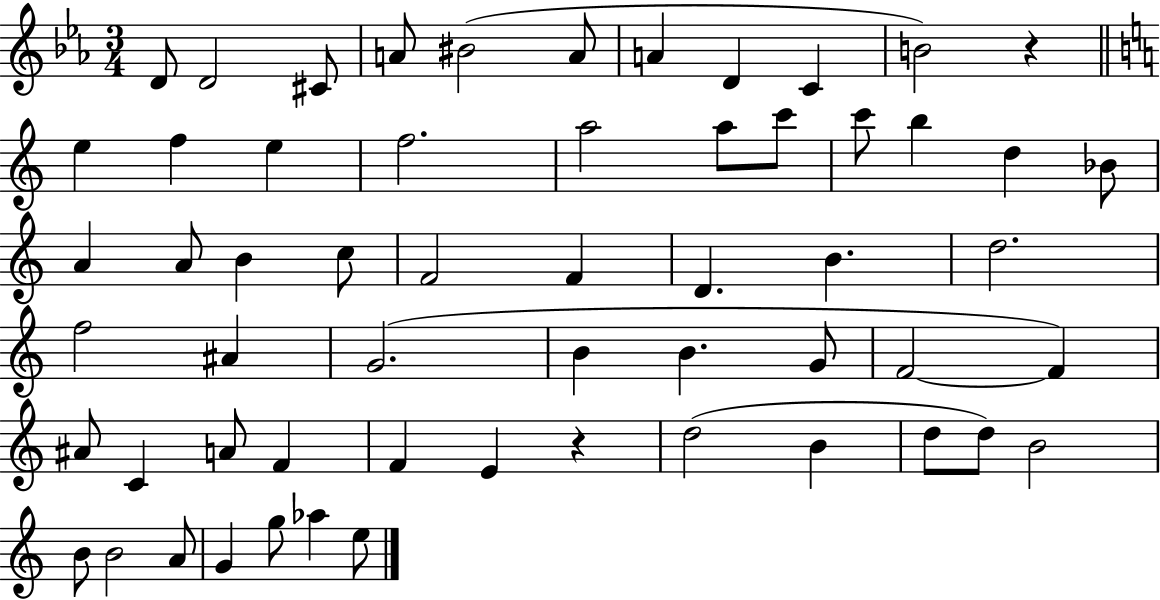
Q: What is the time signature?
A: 3/4